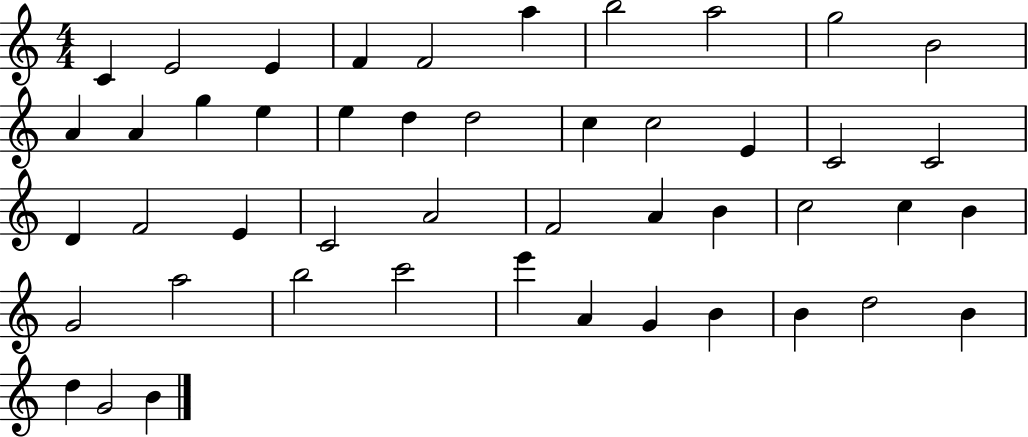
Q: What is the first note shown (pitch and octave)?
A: C4